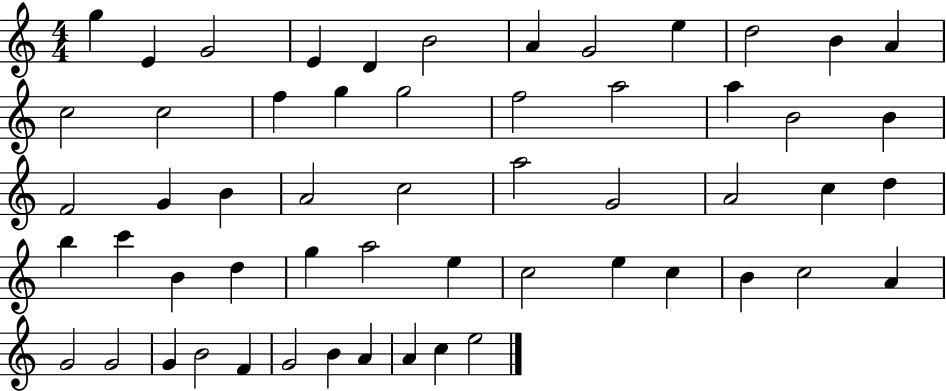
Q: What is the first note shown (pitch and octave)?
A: G5